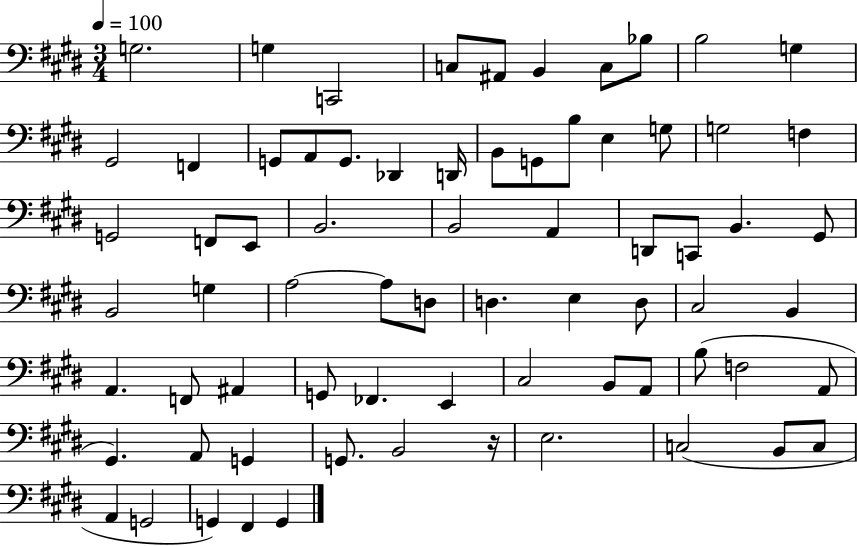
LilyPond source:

{
  \clef bass
  \numericTimeSignature
  \time 3/4
  \key e \major
  \tempo 4 = 100
  g2. | g4 c,2 | c8 ais,8 b,4 c8 bes8 | b2 g4 | \break gis,2 f,4 | g,8 a,8 g,8. des,4 d,16 | b,8 g,8 b8 e4 g8 | g2 f4 | \break g,2 f,8 e,8 | b,2. | b,2 a,4 | d,8 c,8 b,4. gis,8 | \break b,2 g4 | a2~ a8 d8 | d4. e4 d8 | cis2 b,4 | \break a,4. f,8 ais,4 | g,8 fes,4. e,4 | cis2 b,8 a,8 | b8( f2 a,8 | \break gis,4.) a,8 g,4 | g,8. b,2 r16 | e2. | c2( b,8 c8 | \break a,4 g,2 | g,4) fis,4 g,4 | \bar "|."
}